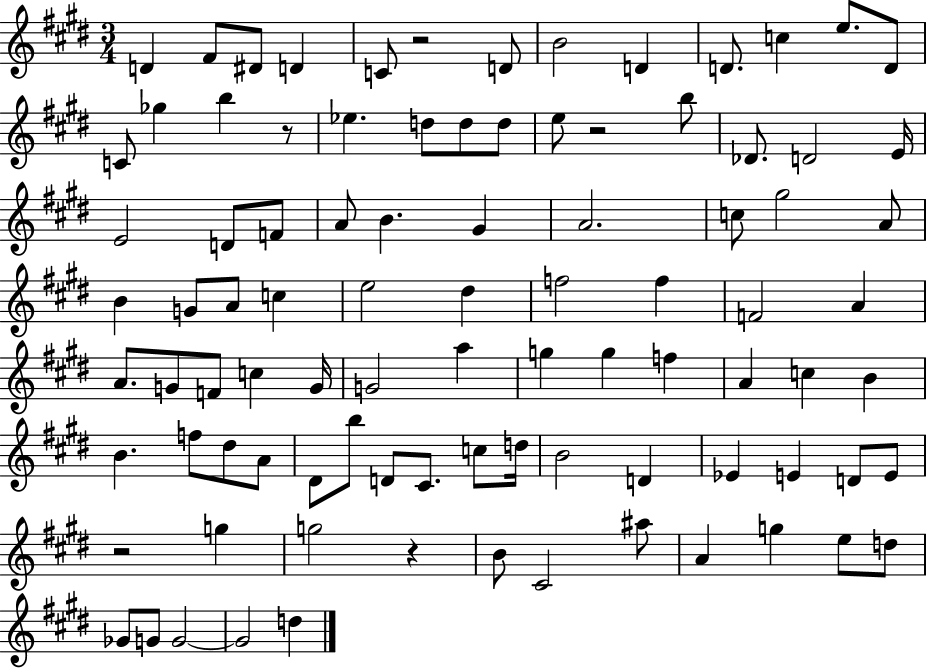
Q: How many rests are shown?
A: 5